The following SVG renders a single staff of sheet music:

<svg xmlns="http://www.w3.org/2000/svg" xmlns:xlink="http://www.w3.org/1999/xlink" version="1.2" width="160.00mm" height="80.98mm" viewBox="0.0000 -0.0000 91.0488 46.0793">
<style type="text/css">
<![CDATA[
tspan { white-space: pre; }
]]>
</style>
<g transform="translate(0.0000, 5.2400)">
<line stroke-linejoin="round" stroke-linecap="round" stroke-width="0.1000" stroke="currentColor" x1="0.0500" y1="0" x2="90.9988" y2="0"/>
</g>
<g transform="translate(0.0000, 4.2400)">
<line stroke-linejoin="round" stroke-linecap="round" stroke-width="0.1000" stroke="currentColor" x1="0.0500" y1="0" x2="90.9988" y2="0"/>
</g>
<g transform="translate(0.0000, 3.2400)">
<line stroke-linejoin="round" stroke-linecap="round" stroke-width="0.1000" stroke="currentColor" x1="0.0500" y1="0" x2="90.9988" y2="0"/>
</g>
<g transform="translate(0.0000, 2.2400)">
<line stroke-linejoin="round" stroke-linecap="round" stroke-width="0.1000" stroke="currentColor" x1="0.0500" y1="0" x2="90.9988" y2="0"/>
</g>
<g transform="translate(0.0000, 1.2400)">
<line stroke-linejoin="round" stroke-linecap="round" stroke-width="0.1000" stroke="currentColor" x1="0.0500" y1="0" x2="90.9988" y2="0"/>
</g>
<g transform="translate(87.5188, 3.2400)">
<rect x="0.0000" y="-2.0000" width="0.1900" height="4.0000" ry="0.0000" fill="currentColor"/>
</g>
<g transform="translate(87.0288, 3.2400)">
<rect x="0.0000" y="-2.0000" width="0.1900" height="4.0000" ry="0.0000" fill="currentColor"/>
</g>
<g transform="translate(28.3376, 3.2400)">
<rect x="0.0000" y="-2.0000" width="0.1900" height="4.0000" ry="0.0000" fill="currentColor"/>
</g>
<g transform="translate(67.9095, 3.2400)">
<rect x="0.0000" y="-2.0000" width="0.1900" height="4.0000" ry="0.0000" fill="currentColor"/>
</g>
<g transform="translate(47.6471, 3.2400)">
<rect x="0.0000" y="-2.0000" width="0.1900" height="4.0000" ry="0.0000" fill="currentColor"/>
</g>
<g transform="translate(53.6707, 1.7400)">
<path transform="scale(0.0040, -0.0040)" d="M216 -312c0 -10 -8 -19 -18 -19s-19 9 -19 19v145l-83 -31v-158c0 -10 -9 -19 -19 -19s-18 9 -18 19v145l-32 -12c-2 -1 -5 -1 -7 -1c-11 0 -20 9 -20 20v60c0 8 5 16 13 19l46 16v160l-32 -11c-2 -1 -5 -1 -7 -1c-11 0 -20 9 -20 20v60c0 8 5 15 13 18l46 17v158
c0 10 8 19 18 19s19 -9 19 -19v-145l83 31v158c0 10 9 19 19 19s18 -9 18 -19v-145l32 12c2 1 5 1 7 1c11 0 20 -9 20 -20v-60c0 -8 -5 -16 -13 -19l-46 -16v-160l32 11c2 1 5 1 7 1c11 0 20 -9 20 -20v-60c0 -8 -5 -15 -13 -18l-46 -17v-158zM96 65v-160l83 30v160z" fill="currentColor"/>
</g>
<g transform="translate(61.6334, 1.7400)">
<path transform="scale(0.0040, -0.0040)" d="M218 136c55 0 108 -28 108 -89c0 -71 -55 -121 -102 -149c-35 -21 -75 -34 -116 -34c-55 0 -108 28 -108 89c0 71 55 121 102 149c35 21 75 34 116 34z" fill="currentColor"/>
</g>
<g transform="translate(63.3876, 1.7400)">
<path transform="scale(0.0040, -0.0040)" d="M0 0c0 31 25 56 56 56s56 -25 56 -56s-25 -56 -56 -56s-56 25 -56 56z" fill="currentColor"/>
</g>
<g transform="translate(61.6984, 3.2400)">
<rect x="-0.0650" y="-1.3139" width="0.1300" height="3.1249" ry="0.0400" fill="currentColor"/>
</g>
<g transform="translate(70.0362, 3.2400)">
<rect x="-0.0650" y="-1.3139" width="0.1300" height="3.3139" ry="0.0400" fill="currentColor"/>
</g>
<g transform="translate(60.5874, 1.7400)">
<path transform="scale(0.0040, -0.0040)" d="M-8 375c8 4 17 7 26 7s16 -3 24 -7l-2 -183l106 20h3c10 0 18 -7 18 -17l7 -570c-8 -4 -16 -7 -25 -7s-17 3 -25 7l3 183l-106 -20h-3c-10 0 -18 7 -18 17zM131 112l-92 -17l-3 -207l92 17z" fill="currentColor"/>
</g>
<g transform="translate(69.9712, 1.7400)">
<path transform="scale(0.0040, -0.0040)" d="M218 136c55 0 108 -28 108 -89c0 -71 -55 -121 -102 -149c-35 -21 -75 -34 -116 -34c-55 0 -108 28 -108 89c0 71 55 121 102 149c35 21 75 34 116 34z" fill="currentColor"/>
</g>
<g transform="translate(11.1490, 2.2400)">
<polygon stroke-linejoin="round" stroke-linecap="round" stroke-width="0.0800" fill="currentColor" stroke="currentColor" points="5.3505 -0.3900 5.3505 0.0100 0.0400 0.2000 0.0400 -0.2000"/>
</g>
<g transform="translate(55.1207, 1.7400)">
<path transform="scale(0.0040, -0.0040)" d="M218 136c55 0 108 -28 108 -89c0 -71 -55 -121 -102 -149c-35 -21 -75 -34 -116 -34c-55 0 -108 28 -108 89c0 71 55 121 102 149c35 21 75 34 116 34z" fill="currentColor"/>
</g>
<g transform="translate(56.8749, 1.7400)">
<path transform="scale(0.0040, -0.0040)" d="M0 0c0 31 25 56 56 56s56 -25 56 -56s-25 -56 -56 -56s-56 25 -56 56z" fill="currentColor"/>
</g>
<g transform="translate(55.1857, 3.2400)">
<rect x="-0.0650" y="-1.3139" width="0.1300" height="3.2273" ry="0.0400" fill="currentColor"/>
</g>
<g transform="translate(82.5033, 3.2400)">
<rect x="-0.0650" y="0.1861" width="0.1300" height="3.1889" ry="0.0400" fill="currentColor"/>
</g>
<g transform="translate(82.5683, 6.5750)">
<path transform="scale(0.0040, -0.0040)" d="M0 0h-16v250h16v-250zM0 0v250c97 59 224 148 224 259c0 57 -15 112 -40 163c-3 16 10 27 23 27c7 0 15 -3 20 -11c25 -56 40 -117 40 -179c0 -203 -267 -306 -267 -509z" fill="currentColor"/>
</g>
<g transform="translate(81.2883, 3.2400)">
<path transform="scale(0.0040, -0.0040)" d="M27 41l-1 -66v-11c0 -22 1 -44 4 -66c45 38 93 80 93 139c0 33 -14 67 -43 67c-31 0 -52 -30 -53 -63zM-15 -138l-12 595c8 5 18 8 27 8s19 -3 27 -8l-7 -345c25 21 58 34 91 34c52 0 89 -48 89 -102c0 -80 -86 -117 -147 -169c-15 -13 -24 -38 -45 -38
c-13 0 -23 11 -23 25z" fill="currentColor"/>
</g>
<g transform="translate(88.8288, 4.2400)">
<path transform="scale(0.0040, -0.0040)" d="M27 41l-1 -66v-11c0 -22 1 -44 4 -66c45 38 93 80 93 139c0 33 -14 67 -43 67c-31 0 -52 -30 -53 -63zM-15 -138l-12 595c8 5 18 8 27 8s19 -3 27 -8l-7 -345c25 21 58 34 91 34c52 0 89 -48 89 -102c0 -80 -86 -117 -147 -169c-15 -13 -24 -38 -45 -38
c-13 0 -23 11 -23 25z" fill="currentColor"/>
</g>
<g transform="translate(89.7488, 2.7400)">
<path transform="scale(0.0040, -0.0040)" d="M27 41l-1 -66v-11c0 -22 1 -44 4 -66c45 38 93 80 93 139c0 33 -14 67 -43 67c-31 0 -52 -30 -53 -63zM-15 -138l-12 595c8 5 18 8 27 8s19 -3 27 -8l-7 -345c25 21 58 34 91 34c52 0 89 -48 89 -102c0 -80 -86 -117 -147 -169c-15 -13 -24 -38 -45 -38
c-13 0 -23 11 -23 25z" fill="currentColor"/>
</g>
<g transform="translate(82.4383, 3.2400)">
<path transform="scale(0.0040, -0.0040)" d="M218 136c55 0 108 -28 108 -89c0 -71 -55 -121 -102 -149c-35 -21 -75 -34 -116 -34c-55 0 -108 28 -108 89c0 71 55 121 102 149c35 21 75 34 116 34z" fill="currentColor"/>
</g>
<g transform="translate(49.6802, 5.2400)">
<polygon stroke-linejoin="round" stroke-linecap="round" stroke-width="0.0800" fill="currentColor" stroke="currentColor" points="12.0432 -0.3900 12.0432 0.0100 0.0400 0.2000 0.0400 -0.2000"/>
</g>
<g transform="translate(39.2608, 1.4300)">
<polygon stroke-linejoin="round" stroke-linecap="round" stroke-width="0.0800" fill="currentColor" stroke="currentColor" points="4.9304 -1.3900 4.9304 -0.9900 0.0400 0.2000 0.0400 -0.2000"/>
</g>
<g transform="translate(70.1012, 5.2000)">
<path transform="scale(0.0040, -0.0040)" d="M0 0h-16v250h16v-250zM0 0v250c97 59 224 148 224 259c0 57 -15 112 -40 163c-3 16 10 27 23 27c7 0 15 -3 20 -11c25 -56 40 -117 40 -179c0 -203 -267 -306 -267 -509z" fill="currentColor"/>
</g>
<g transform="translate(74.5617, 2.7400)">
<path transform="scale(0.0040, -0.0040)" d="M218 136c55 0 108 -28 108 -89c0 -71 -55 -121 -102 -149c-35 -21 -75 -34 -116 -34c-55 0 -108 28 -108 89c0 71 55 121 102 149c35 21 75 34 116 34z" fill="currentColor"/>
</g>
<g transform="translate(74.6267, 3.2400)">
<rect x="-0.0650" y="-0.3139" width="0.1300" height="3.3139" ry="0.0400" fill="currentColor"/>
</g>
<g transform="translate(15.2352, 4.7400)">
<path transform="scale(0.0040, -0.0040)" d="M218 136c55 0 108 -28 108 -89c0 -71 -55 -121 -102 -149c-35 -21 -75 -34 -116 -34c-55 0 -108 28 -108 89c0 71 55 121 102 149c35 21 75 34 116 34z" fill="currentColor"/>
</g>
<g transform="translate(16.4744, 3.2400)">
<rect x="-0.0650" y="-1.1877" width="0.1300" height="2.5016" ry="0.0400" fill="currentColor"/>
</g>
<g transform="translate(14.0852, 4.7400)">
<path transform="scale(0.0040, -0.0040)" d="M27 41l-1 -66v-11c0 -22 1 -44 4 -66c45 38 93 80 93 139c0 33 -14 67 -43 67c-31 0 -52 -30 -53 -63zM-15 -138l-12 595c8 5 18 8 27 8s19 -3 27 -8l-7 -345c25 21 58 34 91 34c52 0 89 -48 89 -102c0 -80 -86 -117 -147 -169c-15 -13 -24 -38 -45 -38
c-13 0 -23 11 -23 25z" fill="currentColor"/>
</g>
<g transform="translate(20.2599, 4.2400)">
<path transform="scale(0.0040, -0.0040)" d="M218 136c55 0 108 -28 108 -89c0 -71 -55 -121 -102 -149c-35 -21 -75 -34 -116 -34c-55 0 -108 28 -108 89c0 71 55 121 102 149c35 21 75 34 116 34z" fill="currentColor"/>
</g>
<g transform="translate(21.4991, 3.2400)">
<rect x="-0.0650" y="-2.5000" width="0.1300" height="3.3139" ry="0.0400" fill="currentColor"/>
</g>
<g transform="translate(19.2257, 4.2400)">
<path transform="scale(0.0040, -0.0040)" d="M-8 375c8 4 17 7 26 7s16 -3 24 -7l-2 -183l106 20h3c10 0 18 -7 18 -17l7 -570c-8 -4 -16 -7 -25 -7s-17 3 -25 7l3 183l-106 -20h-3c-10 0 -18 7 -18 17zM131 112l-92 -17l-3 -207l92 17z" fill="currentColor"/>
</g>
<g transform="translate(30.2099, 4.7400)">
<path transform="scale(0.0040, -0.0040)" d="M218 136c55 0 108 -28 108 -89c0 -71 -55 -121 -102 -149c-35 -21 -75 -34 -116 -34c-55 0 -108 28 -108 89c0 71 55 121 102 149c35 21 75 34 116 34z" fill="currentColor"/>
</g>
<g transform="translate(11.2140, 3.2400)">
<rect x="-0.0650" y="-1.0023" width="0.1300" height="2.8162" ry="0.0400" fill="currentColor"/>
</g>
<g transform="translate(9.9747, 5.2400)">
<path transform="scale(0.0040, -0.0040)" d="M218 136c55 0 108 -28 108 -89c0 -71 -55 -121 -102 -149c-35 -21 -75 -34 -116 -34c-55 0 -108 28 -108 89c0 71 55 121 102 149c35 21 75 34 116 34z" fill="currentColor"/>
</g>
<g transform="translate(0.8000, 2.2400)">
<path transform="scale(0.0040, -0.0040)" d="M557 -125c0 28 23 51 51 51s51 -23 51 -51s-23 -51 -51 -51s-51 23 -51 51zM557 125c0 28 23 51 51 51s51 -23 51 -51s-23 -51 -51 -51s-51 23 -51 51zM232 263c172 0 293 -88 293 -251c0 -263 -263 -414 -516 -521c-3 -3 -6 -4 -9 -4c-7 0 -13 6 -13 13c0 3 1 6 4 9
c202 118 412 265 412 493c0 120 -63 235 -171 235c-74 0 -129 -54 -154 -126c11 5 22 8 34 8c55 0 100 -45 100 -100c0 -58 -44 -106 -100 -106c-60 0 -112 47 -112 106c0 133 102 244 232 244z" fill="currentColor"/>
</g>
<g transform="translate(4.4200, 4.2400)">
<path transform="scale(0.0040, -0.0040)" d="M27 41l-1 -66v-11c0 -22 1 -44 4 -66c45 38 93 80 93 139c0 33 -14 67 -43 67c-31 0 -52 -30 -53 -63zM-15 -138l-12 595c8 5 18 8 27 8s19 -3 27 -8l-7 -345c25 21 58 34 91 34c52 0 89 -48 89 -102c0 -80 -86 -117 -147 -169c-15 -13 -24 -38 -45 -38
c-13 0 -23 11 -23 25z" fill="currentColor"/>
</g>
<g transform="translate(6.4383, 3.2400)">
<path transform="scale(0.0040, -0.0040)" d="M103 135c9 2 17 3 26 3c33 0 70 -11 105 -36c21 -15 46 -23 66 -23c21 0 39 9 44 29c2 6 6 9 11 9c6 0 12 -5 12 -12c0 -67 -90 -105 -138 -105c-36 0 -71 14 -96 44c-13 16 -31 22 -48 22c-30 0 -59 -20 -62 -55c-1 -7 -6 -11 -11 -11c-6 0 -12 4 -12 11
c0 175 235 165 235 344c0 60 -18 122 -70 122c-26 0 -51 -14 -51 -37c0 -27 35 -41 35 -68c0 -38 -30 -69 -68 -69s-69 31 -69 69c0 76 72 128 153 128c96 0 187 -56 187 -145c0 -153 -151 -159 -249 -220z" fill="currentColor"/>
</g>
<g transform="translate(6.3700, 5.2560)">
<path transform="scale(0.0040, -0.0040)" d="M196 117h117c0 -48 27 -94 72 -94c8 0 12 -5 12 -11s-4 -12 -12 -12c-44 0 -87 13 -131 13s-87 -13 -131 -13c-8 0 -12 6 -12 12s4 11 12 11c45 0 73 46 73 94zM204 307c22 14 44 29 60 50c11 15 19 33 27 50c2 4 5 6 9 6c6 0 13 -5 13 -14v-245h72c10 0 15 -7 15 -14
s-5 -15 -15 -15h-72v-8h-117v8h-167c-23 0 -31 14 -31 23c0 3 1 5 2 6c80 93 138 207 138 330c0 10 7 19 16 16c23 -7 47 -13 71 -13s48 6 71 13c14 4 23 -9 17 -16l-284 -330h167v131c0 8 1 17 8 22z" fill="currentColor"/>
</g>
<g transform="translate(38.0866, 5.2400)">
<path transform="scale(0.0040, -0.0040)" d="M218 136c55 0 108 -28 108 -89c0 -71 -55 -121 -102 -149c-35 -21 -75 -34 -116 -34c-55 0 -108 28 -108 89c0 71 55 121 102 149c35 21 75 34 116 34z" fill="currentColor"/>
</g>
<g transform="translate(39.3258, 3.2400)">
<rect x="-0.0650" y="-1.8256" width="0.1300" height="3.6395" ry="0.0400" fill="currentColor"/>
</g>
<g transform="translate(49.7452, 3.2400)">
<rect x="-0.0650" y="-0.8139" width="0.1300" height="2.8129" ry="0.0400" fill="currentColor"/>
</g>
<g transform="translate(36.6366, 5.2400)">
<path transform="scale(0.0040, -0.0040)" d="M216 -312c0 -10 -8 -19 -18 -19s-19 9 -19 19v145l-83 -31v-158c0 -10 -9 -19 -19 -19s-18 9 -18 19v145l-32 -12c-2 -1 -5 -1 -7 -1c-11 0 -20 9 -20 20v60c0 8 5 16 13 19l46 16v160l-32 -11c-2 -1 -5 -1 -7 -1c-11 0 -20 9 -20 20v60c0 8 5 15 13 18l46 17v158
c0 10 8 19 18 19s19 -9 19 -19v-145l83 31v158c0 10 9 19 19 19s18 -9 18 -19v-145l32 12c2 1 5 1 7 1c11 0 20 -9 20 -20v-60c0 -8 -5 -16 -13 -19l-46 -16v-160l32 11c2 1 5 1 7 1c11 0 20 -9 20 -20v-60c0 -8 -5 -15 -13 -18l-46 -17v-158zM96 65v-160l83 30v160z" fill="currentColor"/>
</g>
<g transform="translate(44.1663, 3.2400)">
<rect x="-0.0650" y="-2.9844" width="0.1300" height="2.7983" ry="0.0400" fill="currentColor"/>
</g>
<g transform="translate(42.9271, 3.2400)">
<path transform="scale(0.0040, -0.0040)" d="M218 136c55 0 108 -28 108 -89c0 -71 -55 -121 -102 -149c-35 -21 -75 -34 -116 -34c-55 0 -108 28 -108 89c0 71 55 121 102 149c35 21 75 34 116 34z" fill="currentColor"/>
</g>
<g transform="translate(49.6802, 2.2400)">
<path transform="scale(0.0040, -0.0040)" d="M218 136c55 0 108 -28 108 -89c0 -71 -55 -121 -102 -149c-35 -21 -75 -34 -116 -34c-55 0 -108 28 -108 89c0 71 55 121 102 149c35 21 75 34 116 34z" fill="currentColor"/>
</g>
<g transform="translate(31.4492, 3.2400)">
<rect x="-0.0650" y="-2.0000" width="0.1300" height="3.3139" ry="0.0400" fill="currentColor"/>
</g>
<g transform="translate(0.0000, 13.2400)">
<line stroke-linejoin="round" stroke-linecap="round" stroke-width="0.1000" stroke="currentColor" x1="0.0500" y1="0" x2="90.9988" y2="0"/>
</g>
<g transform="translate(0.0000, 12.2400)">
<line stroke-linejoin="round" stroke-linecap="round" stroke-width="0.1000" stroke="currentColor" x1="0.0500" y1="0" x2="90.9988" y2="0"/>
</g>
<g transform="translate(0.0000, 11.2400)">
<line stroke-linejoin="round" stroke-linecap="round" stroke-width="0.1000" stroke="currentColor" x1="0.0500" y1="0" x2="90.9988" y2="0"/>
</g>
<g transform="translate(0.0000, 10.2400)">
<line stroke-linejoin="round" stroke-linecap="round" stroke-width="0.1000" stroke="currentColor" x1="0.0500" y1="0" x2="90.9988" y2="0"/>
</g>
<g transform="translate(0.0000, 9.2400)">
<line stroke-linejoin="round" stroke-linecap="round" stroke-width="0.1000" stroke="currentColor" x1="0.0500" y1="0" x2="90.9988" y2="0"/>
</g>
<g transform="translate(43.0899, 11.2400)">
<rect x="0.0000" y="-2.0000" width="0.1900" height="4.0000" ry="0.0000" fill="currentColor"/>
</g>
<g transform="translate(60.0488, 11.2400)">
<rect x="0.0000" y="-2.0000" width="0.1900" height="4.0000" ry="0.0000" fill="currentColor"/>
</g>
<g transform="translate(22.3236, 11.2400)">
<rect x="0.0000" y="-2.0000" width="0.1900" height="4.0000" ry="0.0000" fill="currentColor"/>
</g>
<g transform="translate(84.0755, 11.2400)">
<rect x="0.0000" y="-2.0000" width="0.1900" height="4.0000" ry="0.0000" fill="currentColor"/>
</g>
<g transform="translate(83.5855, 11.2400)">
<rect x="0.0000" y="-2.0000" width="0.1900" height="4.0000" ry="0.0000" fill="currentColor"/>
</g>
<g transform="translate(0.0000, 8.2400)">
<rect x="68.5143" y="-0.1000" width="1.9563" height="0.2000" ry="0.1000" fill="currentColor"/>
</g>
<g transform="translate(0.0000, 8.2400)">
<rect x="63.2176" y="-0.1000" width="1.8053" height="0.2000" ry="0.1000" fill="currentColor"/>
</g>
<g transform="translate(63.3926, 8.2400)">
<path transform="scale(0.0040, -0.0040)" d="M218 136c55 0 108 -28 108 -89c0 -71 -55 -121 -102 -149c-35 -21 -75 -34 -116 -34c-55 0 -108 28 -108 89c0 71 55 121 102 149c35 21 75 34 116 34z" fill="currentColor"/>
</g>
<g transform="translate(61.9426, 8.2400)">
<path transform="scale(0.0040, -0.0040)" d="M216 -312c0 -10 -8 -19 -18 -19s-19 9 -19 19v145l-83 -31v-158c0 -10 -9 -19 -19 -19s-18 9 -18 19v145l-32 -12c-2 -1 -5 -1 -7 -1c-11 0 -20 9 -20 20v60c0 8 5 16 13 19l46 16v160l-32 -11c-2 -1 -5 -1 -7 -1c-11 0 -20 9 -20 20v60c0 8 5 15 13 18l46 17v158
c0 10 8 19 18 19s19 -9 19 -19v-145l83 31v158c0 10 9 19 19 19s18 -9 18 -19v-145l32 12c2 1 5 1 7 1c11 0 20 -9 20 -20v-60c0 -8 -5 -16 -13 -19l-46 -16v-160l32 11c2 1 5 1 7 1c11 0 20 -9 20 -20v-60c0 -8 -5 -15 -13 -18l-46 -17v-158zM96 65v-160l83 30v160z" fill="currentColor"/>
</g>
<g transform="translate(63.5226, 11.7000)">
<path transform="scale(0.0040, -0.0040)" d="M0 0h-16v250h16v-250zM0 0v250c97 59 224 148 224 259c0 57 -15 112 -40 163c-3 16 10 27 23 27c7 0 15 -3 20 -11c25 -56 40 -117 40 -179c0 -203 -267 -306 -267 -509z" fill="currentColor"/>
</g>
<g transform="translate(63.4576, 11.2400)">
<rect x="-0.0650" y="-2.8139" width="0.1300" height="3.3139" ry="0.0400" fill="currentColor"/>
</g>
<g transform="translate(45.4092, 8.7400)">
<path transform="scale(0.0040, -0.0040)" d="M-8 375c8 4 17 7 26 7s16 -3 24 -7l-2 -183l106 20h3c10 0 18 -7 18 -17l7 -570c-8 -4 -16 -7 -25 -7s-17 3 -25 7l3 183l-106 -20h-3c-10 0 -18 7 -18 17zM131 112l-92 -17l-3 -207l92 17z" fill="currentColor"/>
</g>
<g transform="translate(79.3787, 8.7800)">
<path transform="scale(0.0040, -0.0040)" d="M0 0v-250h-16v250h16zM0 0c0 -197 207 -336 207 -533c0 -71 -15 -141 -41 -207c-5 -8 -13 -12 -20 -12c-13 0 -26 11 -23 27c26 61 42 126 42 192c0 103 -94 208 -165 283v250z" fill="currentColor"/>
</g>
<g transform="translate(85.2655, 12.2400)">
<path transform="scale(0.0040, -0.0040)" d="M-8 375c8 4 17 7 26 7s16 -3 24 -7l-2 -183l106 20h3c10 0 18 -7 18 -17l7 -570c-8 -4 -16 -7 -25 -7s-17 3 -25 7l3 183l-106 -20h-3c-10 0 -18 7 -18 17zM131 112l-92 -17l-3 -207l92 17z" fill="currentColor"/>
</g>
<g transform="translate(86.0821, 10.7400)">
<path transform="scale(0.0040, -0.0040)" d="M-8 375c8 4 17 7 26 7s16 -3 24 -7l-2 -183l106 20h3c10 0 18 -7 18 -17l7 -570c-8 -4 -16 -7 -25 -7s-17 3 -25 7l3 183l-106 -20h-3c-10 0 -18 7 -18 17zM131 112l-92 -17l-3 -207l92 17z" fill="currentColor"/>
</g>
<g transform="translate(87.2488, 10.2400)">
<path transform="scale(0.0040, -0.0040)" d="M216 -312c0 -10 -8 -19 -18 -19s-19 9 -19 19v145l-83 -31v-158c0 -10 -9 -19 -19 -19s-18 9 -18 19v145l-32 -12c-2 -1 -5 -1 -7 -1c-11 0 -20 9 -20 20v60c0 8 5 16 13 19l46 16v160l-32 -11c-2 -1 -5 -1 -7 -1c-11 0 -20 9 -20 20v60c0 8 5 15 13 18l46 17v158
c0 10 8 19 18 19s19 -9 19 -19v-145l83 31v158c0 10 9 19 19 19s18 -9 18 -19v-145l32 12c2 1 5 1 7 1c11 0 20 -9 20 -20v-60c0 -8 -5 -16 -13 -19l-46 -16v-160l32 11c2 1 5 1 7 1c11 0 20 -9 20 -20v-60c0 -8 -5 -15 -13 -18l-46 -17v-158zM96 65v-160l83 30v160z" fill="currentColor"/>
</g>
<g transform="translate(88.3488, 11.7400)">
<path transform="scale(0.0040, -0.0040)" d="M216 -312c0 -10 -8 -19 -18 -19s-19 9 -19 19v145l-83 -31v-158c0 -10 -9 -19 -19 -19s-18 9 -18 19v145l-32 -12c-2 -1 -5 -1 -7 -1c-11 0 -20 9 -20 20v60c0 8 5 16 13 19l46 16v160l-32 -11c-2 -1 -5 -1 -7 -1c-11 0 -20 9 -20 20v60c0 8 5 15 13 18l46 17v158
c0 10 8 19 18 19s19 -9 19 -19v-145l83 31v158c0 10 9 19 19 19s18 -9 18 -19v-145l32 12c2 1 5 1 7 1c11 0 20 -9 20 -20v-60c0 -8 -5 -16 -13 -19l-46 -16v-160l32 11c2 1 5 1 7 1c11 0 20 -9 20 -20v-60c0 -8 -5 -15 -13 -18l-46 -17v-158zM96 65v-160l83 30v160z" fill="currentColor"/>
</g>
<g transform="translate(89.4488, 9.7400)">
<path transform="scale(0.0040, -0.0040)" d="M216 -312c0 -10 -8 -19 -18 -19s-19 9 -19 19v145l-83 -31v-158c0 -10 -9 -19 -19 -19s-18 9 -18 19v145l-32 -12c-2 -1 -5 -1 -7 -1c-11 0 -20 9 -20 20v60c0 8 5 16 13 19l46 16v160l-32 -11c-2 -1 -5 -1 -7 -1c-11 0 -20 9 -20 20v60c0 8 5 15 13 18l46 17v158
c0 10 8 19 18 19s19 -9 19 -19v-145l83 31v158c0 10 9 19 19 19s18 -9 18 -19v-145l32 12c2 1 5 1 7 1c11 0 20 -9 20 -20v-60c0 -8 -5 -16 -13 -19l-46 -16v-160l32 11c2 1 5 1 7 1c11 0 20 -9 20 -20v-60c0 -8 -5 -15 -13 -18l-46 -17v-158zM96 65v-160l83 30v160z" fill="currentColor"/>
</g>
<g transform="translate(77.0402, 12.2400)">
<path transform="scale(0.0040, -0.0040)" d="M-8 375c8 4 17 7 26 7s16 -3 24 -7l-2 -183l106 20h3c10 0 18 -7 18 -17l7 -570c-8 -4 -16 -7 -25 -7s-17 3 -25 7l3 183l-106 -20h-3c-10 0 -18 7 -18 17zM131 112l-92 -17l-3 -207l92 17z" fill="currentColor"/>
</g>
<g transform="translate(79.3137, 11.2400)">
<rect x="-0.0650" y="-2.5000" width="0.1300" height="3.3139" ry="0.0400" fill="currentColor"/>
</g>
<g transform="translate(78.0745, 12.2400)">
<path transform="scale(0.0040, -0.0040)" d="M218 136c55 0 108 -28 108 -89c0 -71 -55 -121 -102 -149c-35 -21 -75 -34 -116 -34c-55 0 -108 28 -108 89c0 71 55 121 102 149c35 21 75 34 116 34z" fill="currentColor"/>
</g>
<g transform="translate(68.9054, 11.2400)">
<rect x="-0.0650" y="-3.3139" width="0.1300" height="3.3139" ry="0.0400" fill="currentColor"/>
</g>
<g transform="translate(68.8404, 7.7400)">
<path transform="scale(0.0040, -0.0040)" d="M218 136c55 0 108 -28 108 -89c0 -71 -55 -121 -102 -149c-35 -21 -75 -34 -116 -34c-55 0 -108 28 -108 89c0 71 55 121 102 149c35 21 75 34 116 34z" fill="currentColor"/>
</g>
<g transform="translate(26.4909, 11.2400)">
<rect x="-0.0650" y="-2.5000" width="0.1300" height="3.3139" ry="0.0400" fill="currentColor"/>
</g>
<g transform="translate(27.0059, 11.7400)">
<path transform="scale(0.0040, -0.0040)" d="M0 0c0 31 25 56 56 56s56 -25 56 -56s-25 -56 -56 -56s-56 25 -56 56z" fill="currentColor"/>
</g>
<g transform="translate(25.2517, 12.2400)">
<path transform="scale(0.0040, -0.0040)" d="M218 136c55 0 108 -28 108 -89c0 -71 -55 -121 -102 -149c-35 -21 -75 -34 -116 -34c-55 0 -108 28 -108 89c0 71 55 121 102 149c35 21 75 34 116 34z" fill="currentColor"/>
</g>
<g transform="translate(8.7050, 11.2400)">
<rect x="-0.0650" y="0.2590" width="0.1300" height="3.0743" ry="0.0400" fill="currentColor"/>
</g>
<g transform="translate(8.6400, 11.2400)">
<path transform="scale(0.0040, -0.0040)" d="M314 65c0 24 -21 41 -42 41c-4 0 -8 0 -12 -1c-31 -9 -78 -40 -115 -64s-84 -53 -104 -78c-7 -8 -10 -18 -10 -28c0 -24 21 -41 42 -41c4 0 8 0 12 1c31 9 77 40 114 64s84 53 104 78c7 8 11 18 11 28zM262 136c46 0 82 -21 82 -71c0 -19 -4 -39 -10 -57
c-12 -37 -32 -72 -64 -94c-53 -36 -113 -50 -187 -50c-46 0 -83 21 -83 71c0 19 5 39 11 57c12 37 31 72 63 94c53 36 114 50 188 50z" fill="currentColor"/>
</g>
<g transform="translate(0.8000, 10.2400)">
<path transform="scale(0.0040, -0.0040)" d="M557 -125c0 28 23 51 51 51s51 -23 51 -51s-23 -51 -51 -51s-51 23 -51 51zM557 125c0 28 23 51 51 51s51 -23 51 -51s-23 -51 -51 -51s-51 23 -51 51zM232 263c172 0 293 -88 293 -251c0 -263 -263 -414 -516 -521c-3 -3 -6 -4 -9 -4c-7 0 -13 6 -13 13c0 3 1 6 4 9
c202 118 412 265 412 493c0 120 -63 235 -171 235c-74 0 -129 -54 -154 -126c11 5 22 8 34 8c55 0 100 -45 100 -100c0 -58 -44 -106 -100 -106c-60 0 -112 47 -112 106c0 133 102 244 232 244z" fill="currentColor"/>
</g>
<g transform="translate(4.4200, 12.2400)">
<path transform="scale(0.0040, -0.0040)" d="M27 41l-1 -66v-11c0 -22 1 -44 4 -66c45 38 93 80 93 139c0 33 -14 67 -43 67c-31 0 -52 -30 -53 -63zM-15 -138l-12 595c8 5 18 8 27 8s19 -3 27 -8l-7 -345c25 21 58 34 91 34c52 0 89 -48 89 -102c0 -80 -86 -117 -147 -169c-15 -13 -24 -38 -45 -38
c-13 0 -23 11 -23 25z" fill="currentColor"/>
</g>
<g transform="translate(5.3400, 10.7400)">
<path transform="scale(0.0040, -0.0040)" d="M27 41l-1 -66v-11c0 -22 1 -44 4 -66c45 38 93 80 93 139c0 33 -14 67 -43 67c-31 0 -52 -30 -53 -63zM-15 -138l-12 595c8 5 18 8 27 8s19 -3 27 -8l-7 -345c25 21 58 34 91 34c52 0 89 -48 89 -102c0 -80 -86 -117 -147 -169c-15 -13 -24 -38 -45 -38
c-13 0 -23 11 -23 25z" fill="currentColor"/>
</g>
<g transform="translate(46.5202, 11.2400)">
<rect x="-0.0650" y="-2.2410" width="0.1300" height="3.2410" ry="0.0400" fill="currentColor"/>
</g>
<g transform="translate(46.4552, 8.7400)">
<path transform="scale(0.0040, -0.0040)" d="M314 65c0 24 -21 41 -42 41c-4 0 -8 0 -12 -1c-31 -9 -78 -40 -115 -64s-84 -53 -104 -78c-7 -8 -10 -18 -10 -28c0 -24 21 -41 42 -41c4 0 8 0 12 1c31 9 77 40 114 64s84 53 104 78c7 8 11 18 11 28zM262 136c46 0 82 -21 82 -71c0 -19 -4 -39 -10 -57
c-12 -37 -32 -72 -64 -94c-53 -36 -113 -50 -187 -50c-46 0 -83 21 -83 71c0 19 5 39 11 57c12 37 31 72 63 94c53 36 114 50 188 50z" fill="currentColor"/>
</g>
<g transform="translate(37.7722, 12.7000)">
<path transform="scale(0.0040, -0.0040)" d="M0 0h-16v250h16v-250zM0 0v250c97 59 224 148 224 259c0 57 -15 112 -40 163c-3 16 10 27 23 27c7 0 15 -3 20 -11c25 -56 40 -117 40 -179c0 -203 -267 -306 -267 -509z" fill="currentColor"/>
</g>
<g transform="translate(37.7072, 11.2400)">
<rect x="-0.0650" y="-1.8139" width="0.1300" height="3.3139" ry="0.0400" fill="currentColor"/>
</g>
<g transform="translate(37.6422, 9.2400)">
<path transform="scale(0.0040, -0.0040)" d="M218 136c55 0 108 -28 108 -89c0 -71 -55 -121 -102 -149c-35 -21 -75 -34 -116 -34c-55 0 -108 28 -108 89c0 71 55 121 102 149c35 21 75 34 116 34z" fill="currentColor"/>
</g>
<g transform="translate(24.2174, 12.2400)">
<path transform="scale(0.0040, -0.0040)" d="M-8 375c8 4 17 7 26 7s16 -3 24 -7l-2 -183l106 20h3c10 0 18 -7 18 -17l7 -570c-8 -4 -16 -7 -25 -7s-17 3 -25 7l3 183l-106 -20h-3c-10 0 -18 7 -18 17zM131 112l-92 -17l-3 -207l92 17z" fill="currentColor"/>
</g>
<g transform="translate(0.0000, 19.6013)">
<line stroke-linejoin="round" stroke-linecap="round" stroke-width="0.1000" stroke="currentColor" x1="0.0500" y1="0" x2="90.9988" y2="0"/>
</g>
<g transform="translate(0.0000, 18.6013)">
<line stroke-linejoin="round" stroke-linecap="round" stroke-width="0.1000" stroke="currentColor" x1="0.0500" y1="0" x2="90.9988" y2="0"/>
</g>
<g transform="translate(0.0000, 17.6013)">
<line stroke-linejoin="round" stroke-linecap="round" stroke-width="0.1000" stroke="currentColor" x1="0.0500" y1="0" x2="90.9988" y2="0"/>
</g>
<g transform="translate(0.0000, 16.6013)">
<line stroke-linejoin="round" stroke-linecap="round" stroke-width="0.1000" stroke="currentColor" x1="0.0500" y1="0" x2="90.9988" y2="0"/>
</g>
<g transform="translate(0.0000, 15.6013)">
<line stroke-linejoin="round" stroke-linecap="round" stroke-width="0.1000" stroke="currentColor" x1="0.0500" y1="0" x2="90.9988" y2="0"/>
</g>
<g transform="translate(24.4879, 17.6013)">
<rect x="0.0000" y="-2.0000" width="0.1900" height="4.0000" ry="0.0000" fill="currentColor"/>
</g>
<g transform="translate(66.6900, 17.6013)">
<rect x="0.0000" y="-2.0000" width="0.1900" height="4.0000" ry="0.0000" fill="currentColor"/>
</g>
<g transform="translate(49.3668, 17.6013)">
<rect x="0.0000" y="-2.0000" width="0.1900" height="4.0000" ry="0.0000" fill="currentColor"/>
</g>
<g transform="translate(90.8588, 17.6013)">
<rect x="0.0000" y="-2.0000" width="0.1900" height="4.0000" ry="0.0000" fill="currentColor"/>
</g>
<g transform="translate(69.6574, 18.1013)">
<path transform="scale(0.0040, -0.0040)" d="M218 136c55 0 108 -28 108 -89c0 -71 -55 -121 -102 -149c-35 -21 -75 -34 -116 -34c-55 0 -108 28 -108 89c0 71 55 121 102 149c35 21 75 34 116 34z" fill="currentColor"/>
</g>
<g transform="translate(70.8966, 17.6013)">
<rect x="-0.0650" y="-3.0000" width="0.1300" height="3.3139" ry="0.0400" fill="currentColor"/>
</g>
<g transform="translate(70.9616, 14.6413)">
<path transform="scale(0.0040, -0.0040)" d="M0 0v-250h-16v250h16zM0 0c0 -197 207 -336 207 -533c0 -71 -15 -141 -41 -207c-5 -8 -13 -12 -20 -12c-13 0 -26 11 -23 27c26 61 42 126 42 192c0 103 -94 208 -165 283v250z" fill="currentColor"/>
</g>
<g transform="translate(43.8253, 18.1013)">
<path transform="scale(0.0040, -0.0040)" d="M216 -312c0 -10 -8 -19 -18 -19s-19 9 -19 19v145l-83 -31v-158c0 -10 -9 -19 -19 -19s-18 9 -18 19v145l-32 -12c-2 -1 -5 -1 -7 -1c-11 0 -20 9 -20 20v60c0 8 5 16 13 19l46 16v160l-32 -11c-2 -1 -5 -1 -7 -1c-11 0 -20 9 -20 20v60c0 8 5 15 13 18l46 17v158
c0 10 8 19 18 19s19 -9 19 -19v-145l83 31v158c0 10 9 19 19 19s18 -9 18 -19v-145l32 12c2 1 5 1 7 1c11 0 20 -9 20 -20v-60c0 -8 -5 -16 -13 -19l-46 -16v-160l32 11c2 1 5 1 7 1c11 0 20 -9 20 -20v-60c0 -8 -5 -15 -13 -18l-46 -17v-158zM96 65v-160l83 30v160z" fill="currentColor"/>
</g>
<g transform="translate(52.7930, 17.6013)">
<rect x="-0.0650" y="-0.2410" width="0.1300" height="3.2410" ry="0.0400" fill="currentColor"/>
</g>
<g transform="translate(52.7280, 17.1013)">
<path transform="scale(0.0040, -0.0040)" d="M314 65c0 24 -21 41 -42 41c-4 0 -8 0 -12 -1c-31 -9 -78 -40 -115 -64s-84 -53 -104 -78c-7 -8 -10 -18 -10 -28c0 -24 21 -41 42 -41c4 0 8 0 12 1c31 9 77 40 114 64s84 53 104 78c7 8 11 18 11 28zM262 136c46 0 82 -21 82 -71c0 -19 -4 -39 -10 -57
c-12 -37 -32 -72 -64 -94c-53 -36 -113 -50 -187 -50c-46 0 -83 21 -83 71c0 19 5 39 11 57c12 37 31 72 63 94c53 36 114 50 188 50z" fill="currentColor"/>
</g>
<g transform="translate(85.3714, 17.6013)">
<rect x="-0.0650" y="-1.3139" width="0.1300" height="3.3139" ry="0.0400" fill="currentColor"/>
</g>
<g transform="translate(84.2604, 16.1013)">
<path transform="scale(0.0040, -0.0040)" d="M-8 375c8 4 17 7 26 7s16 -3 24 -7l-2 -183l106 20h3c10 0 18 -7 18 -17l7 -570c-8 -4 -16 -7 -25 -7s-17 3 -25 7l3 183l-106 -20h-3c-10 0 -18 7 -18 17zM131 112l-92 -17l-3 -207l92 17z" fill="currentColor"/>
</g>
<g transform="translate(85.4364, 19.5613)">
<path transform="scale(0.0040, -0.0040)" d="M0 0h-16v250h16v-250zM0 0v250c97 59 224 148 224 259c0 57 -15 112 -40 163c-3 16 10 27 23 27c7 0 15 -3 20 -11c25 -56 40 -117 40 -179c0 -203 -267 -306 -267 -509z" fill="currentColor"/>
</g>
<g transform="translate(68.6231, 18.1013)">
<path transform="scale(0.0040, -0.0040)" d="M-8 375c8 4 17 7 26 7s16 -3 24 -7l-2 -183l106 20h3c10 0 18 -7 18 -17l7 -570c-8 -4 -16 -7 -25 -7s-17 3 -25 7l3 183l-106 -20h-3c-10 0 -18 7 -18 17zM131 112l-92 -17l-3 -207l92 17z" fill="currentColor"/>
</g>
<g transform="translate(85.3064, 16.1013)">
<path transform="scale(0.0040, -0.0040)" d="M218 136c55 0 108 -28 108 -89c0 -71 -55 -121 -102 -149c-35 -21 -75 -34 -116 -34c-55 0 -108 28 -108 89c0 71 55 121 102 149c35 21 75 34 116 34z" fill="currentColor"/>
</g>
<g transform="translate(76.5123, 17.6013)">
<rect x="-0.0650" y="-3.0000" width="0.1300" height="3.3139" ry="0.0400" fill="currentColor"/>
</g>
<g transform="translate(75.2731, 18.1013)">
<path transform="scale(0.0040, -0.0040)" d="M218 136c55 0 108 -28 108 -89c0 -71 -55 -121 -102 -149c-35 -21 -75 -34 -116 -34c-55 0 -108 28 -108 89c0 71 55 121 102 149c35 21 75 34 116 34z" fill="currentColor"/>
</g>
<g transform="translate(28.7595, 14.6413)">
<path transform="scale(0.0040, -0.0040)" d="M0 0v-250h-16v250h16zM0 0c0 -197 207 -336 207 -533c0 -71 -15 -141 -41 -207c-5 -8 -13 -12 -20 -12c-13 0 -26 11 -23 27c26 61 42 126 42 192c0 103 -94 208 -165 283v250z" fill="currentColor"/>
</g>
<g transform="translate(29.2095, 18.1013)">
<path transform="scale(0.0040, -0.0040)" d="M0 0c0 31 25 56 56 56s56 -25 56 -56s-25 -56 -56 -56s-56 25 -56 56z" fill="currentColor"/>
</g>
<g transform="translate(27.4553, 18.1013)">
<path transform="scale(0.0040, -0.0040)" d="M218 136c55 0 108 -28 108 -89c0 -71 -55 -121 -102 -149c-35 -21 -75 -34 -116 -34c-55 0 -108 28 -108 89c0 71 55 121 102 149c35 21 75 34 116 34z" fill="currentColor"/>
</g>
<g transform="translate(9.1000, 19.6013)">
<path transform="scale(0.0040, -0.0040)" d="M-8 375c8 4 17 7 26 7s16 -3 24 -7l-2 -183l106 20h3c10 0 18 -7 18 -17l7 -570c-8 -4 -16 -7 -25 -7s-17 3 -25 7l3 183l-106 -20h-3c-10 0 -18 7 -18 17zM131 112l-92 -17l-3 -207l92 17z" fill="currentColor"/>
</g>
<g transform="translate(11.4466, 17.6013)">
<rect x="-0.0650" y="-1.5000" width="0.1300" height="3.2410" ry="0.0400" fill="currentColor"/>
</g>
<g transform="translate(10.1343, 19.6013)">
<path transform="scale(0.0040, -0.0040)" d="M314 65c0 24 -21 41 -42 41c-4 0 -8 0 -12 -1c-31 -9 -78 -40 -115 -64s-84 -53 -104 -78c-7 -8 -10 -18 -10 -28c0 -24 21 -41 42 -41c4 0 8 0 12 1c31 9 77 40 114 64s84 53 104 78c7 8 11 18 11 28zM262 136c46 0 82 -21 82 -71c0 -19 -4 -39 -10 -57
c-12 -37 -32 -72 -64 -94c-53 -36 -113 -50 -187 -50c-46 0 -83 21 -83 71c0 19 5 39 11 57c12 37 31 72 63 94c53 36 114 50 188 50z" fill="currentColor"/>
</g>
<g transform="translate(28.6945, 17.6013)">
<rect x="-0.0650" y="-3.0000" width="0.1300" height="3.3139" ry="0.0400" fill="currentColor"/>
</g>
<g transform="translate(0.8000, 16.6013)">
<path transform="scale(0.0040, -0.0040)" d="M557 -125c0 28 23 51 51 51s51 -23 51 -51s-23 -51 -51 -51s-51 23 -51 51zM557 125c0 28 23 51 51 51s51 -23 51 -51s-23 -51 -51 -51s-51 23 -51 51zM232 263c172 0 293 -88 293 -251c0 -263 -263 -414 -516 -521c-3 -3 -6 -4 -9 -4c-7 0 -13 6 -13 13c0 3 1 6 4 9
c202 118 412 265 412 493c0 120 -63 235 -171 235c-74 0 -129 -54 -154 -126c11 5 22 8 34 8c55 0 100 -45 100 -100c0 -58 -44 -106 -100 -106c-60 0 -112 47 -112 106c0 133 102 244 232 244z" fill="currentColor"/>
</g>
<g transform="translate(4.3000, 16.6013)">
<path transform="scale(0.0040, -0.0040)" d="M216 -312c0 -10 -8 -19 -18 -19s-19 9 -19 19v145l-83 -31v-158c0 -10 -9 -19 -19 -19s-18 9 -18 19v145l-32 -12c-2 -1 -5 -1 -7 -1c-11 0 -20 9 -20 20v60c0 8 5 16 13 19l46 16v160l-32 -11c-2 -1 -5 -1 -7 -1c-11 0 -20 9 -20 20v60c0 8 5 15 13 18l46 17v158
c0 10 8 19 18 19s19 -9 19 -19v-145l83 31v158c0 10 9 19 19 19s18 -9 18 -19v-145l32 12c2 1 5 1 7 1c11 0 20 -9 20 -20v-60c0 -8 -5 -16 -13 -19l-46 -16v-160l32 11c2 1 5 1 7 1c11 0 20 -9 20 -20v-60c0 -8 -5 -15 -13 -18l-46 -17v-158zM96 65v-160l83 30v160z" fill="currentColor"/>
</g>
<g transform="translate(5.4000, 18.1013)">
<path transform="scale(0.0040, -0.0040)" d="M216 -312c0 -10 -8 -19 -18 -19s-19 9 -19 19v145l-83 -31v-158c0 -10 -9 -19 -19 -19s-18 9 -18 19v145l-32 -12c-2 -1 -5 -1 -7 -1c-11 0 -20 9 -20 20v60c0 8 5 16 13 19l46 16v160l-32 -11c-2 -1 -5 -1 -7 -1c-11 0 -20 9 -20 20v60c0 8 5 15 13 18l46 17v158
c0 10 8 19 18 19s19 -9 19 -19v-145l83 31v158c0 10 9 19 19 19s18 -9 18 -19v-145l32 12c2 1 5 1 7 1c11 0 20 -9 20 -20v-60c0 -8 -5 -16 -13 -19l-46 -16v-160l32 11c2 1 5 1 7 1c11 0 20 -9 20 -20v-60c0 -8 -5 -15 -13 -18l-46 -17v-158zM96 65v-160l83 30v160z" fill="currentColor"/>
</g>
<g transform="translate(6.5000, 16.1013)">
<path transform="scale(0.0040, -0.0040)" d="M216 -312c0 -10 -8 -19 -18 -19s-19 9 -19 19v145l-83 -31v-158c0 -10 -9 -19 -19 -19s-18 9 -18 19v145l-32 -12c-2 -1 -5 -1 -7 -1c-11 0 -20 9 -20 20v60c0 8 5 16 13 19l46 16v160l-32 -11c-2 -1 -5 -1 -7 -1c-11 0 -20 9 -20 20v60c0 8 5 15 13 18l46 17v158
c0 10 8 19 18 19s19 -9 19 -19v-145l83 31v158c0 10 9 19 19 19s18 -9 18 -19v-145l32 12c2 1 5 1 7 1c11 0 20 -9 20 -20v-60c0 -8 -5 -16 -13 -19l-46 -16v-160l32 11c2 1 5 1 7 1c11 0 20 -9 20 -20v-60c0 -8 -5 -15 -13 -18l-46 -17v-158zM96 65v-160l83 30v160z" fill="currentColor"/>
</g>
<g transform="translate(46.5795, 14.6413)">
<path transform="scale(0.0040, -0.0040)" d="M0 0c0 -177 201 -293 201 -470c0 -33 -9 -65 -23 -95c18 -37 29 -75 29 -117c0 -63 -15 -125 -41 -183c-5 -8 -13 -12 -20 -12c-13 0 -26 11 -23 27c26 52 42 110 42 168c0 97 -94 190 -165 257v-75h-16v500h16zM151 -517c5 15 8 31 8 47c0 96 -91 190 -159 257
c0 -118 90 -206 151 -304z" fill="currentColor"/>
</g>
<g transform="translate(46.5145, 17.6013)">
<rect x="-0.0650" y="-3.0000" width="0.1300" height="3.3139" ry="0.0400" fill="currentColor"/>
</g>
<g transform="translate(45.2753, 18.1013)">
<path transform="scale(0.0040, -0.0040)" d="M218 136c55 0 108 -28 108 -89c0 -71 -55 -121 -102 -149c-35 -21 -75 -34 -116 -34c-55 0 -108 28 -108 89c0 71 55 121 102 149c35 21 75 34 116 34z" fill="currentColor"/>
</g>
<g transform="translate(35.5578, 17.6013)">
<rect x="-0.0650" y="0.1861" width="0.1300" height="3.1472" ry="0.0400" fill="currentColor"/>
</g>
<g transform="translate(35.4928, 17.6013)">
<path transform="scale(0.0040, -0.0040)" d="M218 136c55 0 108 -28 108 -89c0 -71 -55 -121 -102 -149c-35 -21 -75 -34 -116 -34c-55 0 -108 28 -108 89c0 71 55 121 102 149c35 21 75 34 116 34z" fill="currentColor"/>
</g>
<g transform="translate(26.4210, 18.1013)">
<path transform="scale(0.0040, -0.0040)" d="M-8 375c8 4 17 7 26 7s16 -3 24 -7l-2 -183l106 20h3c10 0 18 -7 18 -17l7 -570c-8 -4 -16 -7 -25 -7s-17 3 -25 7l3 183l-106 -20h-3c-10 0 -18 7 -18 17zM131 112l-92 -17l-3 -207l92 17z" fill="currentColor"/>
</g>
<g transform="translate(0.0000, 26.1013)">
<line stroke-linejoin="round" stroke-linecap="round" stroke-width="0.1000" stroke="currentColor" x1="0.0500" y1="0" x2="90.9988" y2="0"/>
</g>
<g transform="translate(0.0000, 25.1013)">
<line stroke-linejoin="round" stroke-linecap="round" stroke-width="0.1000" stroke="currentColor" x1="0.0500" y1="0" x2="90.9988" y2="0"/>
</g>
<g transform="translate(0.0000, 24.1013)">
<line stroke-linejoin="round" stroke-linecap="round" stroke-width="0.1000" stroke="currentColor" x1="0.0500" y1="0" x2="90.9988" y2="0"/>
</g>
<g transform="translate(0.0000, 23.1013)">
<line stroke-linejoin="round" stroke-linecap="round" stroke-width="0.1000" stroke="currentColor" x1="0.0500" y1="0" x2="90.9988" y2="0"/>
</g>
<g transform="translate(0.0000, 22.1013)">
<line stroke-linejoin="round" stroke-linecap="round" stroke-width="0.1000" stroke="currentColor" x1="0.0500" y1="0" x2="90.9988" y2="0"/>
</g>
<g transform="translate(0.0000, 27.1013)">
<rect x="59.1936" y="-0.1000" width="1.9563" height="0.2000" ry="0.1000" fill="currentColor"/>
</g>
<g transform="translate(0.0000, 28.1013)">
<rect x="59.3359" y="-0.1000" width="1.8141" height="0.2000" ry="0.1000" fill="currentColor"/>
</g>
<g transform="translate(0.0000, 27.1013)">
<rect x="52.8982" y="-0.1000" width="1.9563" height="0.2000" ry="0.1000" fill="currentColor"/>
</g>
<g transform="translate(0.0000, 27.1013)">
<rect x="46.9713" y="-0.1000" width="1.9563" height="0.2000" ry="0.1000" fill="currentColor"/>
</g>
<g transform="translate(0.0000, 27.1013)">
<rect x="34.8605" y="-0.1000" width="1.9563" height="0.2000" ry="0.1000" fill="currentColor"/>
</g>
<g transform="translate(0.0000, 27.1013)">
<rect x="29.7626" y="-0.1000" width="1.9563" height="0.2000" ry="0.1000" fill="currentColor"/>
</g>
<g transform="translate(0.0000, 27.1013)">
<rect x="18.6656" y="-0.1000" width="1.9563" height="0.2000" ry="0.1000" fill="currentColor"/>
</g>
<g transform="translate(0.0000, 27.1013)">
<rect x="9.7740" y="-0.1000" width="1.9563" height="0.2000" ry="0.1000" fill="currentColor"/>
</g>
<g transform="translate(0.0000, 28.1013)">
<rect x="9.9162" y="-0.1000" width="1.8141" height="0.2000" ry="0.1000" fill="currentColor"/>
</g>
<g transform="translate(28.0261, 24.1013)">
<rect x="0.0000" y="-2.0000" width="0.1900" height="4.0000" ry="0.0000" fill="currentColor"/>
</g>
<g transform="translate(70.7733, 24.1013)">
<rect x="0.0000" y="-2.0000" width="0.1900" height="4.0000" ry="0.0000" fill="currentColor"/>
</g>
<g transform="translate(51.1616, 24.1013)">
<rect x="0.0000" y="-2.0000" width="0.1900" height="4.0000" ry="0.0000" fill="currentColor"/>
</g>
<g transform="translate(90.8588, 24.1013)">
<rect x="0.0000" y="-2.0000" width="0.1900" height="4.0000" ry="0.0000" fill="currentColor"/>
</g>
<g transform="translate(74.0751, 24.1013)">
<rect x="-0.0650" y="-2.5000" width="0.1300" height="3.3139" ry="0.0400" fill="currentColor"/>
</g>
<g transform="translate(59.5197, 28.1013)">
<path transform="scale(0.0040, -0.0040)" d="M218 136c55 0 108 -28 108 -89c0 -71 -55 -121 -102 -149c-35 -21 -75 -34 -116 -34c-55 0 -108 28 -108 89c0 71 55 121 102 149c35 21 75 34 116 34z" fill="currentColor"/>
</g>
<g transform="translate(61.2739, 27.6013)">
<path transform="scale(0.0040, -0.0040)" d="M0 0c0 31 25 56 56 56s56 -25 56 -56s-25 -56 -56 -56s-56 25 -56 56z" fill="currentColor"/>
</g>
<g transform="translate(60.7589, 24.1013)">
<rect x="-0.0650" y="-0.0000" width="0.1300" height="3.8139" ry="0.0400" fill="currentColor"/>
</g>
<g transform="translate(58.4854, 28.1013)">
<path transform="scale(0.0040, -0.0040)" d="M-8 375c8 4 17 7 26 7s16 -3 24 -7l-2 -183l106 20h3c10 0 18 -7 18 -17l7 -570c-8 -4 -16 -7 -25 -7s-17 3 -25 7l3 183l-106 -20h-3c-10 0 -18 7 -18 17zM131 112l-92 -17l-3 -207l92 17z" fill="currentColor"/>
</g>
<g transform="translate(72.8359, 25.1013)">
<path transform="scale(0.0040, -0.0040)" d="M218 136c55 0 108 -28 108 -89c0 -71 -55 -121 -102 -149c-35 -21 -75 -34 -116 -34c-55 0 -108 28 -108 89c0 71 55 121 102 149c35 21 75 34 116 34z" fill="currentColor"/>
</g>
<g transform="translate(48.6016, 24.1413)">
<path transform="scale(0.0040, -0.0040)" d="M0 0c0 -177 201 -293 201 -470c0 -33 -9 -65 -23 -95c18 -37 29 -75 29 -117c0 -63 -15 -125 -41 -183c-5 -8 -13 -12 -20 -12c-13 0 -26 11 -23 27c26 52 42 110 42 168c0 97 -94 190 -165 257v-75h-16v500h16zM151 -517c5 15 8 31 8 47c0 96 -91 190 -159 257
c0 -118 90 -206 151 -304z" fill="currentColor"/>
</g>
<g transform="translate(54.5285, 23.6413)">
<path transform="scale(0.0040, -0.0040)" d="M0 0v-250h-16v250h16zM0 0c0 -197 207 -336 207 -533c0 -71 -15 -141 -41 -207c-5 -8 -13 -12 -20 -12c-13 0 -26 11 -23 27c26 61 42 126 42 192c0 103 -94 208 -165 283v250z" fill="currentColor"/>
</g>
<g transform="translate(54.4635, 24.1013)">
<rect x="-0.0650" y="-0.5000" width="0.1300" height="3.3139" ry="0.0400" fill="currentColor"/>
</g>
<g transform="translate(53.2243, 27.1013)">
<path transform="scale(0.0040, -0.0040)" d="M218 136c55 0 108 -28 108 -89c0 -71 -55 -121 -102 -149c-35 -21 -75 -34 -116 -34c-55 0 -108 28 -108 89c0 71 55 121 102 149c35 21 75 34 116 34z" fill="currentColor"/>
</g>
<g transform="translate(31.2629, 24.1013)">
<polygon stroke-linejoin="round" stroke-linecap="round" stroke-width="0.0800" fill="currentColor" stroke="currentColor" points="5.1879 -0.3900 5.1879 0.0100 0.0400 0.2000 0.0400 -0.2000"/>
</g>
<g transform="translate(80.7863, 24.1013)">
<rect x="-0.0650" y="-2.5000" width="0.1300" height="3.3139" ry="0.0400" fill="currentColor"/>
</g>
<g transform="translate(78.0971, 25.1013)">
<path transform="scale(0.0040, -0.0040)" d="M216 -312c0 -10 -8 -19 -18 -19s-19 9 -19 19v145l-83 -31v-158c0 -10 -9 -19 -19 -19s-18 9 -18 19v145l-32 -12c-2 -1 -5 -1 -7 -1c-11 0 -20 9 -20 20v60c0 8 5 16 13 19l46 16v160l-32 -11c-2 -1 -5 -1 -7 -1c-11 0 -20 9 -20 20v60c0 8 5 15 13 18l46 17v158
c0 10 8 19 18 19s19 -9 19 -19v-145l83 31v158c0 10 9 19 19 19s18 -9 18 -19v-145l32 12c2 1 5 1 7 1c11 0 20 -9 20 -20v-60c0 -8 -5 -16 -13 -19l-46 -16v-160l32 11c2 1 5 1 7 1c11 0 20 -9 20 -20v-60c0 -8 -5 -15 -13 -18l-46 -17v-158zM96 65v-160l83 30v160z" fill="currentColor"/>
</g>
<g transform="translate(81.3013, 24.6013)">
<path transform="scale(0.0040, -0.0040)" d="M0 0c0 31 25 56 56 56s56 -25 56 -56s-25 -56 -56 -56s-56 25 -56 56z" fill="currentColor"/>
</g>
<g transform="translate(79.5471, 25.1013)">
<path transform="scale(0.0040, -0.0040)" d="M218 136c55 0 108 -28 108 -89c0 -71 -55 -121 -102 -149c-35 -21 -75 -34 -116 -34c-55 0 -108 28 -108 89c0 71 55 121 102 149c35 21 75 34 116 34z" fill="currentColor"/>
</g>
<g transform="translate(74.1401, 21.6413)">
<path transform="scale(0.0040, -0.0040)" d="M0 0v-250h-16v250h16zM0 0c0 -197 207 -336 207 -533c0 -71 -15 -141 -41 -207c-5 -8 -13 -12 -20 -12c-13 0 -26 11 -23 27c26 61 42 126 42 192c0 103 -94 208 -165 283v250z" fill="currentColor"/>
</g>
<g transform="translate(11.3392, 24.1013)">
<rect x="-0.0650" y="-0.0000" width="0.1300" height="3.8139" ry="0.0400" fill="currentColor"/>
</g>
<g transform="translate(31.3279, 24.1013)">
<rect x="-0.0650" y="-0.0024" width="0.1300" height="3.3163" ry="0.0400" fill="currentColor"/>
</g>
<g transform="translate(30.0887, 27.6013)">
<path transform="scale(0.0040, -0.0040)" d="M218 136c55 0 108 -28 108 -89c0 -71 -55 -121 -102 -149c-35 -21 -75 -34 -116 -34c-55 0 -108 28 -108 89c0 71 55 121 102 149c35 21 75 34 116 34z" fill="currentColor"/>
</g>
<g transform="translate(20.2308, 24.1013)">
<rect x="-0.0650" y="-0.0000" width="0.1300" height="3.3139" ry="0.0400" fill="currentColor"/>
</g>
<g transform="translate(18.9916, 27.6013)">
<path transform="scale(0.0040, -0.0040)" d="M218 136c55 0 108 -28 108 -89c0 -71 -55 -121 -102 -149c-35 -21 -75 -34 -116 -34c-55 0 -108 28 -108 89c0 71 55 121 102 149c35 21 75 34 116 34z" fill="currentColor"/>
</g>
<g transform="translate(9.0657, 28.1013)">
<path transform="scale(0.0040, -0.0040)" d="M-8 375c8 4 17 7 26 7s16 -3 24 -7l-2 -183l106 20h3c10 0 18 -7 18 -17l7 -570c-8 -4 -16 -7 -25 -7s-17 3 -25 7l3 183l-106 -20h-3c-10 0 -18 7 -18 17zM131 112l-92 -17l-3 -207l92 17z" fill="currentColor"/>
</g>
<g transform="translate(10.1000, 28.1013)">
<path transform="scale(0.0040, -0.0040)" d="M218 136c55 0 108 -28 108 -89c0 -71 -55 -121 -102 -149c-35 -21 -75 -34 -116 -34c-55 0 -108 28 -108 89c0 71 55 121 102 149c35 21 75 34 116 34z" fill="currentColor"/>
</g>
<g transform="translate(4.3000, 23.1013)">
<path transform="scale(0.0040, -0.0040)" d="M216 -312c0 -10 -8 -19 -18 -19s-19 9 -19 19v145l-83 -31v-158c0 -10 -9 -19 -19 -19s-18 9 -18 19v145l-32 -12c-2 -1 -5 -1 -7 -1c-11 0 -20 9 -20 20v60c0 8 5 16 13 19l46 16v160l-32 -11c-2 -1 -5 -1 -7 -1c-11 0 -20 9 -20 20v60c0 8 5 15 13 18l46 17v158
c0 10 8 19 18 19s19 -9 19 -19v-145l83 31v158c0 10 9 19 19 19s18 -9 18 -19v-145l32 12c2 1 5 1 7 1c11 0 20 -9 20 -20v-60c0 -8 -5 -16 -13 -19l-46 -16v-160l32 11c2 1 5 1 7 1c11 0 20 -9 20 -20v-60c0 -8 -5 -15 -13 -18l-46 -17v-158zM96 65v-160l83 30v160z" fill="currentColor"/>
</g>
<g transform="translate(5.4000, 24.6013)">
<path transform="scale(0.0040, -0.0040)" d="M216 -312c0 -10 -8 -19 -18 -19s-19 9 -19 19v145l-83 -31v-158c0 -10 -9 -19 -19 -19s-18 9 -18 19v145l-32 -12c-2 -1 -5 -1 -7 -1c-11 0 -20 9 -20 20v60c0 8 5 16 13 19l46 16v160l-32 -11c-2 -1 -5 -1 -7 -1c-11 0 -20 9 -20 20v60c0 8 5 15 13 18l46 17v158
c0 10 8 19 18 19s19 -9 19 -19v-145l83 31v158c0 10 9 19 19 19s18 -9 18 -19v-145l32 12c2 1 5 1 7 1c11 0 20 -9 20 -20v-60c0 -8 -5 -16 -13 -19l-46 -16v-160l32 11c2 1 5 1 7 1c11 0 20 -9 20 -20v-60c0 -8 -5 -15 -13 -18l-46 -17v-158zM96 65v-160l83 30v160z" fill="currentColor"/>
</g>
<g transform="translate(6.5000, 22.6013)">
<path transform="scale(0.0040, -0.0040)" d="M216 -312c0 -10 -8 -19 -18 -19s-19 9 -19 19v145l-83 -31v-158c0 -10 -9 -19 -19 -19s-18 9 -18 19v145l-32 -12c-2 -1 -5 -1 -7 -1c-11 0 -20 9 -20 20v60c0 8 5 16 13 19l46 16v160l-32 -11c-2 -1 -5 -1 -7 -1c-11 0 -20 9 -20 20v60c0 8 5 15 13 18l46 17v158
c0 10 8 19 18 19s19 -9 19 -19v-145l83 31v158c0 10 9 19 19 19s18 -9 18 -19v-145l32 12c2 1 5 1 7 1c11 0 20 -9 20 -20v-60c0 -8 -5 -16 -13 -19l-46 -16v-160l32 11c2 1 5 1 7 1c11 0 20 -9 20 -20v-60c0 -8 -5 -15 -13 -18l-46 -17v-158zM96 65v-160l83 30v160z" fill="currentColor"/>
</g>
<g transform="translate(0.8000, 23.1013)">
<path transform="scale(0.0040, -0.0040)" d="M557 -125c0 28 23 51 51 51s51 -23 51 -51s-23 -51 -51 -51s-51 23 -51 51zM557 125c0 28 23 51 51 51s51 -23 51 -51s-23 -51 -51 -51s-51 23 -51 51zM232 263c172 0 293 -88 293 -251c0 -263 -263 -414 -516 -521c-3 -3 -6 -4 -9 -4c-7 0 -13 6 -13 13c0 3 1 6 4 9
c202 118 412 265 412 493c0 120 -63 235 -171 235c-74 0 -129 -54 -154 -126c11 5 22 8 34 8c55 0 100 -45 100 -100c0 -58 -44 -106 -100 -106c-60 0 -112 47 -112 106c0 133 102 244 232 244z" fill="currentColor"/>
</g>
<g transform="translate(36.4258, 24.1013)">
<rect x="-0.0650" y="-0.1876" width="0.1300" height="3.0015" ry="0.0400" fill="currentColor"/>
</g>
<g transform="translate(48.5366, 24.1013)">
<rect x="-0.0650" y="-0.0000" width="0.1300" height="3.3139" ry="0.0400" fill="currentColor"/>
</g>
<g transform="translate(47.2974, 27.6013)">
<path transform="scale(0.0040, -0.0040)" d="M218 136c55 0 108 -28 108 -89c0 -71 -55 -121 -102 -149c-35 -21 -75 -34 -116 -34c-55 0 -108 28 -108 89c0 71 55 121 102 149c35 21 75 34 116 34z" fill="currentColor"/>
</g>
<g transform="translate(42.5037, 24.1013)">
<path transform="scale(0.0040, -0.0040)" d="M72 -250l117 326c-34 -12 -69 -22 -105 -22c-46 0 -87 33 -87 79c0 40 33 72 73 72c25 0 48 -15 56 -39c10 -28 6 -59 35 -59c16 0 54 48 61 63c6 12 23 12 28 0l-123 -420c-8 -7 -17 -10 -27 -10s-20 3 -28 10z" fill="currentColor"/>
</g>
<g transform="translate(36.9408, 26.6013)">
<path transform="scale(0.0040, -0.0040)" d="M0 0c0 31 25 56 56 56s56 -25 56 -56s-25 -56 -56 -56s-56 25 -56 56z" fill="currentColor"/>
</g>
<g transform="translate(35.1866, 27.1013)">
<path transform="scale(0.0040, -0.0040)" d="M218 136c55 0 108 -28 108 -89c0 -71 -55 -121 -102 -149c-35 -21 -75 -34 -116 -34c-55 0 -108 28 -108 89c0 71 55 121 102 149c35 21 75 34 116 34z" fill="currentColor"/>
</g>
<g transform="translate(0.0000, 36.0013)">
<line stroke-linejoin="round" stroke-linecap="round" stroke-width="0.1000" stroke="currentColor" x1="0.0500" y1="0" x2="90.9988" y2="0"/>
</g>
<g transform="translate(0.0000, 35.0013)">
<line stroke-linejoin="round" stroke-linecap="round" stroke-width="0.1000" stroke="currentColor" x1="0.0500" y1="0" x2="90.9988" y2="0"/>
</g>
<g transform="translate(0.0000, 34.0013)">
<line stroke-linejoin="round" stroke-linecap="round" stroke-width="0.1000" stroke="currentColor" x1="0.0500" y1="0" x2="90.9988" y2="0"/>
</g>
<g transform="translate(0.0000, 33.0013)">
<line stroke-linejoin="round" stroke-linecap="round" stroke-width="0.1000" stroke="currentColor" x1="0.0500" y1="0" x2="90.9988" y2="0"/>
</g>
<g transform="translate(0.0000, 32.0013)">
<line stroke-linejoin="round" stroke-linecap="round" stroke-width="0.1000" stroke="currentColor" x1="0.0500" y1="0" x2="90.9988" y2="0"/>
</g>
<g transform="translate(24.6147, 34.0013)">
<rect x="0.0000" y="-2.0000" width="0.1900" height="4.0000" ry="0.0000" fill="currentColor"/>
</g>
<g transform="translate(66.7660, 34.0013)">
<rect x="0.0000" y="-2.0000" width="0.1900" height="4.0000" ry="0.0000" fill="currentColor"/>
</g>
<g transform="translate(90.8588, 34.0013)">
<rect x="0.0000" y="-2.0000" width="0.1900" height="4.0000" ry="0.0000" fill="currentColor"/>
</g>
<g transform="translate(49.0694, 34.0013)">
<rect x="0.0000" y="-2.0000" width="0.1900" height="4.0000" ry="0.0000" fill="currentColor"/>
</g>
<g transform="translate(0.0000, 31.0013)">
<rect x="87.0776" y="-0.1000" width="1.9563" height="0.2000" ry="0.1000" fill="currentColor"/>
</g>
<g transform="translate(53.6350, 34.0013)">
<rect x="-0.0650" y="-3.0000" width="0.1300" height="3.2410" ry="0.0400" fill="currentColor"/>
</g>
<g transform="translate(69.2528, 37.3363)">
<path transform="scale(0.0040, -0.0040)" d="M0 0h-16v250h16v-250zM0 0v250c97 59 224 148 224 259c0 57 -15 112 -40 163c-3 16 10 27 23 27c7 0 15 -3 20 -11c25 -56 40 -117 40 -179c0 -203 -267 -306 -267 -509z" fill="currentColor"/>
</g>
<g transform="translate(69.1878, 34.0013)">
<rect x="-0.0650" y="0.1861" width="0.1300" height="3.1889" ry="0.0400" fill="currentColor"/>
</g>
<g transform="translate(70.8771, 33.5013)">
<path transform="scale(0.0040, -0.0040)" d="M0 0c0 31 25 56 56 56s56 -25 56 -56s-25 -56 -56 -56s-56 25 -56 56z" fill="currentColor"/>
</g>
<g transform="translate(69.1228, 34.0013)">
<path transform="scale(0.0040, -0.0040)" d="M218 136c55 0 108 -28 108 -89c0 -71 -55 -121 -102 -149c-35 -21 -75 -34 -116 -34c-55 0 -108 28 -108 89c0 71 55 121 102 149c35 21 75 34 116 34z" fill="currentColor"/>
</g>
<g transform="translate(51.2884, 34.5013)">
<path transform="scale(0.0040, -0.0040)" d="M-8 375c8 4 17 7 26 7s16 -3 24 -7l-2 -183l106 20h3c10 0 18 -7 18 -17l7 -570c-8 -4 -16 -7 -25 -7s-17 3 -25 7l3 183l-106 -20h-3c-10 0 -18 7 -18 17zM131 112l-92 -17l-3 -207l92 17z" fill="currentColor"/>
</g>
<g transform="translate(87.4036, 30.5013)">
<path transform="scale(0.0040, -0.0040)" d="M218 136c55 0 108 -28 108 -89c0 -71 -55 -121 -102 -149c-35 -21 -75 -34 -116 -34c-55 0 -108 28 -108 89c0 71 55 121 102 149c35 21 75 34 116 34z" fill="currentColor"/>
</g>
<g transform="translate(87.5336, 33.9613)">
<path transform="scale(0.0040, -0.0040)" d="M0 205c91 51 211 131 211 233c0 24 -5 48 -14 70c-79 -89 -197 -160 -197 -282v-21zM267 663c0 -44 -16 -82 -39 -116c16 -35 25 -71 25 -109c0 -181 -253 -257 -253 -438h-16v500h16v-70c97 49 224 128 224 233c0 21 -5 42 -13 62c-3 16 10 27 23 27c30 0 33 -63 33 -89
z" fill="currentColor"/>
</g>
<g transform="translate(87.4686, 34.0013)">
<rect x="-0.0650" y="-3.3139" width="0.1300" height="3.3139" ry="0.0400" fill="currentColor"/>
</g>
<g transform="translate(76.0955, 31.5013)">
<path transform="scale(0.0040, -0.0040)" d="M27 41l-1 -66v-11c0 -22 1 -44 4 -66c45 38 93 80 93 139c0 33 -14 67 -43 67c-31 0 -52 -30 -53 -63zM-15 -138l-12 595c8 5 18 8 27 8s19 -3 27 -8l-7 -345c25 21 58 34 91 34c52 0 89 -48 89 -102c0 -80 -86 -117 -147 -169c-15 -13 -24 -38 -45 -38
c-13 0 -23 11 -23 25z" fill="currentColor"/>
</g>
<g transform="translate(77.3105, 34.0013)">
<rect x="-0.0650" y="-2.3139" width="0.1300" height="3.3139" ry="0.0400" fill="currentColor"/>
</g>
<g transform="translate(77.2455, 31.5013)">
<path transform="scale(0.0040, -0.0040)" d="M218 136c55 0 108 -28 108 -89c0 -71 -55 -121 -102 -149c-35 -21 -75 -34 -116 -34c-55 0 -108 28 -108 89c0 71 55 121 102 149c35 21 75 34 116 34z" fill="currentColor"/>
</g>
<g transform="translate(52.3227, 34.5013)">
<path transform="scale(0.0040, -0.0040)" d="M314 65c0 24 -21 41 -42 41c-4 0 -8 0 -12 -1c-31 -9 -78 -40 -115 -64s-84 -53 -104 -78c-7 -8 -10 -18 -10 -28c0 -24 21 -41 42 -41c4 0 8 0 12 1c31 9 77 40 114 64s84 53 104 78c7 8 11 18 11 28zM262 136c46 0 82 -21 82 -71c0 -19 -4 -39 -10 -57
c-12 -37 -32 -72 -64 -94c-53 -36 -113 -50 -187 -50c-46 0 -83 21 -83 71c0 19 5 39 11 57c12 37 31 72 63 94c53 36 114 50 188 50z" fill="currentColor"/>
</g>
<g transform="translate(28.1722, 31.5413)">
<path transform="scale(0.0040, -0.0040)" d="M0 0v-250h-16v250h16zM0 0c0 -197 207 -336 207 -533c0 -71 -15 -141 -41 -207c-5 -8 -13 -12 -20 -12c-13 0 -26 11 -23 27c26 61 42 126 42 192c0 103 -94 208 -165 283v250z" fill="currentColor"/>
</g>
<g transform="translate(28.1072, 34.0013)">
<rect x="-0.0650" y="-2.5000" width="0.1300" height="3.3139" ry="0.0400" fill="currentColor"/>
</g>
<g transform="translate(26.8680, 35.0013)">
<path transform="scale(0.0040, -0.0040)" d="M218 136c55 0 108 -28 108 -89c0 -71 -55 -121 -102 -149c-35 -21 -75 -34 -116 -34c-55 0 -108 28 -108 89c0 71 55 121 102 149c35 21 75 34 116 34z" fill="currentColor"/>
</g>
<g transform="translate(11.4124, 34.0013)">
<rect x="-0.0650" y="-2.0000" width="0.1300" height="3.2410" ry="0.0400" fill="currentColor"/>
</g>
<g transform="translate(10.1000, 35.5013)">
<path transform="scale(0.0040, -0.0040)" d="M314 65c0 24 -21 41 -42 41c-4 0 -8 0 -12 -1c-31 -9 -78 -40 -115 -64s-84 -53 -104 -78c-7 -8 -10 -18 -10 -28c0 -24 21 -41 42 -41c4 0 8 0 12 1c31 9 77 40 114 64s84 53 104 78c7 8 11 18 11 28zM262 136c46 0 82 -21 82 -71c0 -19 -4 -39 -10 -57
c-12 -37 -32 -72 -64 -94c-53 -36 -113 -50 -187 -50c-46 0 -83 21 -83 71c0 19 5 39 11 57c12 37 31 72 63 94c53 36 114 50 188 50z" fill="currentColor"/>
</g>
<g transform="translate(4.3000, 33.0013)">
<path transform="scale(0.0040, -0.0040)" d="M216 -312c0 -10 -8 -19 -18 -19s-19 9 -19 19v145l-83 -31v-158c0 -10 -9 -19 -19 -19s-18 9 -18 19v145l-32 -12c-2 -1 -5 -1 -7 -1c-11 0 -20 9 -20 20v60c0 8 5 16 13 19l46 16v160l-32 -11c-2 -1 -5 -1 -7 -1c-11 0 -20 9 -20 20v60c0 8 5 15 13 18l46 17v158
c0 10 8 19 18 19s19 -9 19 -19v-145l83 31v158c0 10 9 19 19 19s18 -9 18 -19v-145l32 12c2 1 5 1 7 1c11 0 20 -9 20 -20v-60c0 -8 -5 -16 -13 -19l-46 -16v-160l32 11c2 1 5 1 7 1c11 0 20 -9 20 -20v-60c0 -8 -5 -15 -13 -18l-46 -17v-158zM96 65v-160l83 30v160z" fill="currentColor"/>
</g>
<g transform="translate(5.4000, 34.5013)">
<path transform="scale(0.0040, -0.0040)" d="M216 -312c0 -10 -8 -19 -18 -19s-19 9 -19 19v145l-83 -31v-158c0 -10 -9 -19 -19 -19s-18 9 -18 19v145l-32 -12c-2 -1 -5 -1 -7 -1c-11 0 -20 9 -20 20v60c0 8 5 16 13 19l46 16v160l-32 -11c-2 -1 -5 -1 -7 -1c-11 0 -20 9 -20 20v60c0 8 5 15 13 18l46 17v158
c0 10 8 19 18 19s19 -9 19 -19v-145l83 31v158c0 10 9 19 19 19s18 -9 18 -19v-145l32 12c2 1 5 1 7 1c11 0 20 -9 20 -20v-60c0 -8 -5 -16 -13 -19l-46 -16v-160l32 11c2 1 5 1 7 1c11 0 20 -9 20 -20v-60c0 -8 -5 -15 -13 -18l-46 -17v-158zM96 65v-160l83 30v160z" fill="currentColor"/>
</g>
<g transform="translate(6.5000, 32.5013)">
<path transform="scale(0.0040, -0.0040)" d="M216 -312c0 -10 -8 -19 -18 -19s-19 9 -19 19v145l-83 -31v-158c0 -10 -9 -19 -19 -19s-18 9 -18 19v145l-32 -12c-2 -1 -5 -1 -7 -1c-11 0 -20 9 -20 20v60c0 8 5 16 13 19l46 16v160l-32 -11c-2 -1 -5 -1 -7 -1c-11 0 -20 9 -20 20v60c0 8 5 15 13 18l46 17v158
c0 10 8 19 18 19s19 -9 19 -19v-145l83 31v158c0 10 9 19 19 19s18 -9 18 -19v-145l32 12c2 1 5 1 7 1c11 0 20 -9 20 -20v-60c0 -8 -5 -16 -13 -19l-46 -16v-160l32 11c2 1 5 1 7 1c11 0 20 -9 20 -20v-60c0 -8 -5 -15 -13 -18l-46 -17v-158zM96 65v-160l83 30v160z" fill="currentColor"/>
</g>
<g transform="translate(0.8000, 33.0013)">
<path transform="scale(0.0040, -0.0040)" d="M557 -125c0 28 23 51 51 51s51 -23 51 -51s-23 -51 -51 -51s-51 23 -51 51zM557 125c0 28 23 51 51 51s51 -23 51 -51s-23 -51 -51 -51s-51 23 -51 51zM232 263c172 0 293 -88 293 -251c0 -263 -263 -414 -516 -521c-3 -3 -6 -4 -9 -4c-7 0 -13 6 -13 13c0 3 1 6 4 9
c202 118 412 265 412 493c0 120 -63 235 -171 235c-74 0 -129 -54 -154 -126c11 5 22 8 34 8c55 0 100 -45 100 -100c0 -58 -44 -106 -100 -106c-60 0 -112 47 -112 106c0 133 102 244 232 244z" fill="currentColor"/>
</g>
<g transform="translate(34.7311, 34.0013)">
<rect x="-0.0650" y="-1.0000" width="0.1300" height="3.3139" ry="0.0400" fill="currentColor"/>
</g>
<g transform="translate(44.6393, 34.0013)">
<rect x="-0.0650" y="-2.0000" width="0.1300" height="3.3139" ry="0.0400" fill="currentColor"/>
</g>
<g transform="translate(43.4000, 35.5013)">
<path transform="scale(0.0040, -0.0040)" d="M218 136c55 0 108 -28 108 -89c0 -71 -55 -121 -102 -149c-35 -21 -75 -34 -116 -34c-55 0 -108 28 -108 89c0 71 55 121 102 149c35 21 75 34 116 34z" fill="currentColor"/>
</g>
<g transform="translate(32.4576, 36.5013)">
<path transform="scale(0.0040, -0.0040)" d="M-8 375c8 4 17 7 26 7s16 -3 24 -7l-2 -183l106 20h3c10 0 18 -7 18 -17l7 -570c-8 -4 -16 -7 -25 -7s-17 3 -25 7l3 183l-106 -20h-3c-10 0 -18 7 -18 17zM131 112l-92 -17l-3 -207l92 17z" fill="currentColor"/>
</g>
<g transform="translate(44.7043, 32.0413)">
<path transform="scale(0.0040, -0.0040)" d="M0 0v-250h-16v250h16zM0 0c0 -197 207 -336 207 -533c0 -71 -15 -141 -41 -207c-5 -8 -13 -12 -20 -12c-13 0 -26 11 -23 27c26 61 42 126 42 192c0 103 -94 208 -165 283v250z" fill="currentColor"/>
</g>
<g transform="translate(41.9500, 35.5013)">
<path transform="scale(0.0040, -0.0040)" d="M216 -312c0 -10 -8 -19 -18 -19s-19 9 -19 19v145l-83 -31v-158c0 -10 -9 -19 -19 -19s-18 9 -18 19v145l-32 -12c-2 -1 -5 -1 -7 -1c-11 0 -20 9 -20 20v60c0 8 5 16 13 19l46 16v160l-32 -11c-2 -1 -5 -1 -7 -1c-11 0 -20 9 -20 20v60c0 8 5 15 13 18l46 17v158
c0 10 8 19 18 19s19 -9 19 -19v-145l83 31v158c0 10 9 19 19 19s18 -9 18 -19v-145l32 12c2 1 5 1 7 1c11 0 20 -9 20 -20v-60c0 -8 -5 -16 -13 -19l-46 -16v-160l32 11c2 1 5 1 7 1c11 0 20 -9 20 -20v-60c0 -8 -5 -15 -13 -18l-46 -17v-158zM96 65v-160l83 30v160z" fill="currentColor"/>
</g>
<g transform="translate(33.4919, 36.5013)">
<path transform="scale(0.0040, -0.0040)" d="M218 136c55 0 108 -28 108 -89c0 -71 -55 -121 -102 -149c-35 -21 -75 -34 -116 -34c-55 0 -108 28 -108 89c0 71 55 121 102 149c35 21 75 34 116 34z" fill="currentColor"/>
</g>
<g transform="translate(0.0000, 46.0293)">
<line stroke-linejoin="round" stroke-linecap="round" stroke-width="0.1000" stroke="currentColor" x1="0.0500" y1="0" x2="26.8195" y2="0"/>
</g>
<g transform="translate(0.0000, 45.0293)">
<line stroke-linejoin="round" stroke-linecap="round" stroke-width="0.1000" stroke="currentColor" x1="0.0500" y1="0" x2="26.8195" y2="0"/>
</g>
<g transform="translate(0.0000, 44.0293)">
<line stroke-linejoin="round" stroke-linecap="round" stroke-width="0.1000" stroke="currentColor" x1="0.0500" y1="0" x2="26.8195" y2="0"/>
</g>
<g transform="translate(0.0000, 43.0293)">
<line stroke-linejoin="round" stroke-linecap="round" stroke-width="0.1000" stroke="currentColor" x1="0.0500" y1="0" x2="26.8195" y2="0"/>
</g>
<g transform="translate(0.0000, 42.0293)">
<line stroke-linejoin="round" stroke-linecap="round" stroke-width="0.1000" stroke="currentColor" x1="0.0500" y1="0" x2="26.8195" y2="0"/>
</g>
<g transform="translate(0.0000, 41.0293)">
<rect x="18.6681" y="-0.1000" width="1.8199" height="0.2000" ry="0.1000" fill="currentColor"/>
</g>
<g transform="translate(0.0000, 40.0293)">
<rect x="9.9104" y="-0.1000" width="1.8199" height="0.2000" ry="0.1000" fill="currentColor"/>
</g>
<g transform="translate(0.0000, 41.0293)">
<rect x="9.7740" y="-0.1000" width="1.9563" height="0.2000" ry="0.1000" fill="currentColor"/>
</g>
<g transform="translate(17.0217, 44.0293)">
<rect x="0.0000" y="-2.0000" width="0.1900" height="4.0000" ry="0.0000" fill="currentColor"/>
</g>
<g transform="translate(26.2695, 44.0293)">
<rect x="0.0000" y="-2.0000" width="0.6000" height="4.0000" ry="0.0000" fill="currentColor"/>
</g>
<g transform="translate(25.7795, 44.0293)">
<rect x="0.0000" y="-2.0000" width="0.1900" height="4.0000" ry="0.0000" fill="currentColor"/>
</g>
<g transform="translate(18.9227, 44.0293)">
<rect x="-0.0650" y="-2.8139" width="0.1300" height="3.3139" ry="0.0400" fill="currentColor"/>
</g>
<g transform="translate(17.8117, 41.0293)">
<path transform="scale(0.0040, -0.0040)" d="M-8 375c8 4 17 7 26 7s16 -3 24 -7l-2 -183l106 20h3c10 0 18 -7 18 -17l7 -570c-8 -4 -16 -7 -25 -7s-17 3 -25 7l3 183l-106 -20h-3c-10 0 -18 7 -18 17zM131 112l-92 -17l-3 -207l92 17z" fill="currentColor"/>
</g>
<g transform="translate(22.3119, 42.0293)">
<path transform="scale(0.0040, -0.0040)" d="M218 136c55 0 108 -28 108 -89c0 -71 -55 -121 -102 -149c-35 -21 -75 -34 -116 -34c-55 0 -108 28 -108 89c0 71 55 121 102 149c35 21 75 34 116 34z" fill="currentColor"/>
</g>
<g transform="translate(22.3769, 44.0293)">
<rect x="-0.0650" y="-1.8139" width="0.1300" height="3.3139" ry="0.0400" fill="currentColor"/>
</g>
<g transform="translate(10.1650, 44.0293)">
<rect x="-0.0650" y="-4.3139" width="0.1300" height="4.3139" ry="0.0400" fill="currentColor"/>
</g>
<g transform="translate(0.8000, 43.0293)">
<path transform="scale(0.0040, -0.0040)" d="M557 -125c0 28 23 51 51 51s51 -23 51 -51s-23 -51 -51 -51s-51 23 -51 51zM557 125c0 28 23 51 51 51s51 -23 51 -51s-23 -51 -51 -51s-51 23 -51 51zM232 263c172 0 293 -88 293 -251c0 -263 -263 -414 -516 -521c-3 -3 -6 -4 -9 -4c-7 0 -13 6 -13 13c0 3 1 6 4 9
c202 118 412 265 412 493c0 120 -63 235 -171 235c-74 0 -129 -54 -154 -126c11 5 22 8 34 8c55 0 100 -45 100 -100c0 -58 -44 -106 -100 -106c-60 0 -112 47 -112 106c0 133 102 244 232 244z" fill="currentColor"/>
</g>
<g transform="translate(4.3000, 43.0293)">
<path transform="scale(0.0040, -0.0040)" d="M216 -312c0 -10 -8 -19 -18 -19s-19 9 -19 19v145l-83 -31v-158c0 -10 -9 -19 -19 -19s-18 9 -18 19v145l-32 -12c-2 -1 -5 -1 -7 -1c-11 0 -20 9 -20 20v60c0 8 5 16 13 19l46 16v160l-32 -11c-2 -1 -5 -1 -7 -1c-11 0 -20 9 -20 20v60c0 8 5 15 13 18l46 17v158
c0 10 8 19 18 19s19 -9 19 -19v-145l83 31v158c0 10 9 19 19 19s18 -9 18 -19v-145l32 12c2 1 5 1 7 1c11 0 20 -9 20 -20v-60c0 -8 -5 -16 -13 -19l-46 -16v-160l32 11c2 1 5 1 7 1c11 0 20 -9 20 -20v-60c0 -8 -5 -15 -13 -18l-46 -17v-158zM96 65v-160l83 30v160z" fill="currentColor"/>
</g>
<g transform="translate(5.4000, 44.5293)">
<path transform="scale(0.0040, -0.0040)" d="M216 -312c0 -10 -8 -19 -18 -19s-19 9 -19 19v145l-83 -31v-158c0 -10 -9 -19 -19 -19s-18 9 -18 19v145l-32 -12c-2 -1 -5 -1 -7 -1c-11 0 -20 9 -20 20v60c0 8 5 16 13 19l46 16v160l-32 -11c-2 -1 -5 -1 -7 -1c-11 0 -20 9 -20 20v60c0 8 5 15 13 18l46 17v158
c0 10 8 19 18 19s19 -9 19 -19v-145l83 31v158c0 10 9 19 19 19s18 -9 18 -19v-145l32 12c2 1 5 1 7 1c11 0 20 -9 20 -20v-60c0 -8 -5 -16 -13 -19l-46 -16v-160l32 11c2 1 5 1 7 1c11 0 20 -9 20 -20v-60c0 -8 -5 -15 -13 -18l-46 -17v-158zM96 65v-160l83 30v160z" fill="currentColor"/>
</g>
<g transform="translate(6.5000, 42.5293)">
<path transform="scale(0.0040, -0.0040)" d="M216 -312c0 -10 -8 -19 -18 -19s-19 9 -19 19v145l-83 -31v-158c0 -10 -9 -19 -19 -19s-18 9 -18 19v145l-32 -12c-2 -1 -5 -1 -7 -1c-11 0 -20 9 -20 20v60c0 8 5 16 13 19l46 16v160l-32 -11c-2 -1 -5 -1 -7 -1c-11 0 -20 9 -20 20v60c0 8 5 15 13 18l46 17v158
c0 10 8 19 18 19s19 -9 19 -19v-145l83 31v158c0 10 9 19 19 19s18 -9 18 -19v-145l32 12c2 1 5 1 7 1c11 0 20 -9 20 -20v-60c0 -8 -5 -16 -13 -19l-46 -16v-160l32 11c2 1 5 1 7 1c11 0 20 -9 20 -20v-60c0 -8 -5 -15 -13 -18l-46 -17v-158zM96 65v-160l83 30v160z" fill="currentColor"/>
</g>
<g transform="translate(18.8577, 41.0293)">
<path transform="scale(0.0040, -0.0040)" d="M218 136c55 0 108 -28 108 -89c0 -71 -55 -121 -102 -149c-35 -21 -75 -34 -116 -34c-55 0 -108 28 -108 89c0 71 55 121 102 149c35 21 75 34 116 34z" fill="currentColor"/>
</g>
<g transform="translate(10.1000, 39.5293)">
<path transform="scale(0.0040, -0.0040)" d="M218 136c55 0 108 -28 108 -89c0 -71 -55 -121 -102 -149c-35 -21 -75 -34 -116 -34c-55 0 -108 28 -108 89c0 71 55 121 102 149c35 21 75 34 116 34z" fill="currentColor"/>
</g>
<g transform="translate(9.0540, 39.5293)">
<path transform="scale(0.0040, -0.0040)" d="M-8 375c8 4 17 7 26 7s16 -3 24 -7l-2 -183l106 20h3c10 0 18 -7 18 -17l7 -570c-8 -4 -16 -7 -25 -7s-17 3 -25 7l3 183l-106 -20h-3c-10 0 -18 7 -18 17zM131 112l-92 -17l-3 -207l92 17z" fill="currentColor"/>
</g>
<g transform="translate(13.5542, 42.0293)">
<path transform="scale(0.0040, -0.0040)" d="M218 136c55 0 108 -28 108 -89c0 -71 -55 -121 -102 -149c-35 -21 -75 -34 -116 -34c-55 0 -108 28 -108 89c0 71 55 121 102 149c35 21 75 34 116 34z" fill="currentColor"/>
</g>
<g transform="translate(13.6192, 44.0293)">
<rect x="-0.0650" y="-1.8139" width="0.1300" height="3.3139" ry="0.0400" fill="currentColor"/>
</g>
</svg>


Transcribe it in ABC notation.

X:1
T:
M:2/4
L:1/8
K:F clef=bass
G,, _A,, =B,,2 | A,,2 ^G,, D, | F, ^G,3/2 =G,3/2 | G, E,2 _D, ||
K:Bb clef=bass
D,4 | =B,,3 A, | =B,4 | ^C D2 =B,, ||
K:A clef=bass
=G,,4 | =C,3/2 D,2 ^C,/2 | E,4 | =C, =C,2 =G, |
=C,,2 D,,2 | D,, E,,3/2 z D,,/2 | E,, =C,,3 | B,, ^B,,3 |
A,,4 | B,, =F,,2 ^A,, | =C,4 | D,3/2 _B,2 D/2 |
=F2 A,2 | =C2 A,2 |]